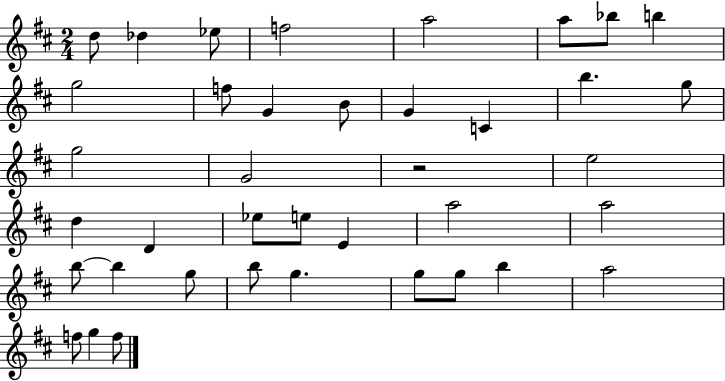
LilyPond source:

{
  \clef treble
  \numericTimeSignature
  \time 2/4
  \key d \major
  d''8 des''4 ees''8 | f''2 | a''2 | a''8 bes''8 b''4 | \break g''2 | f''8 g'4 b'8 | g'4 c'4 | b''4. g''8 | \break g''2 | g'2 | r2 | e''2 | \break d''4 d'4 | ees''8 e''8 e'4 | a''2 | a''2 | \break b''8~ b''4 g''8 | b''8 g''4. | g''8 g''8 b''4 | a''2 | \break f''8 g''4 f''8 | \bar "|."
}